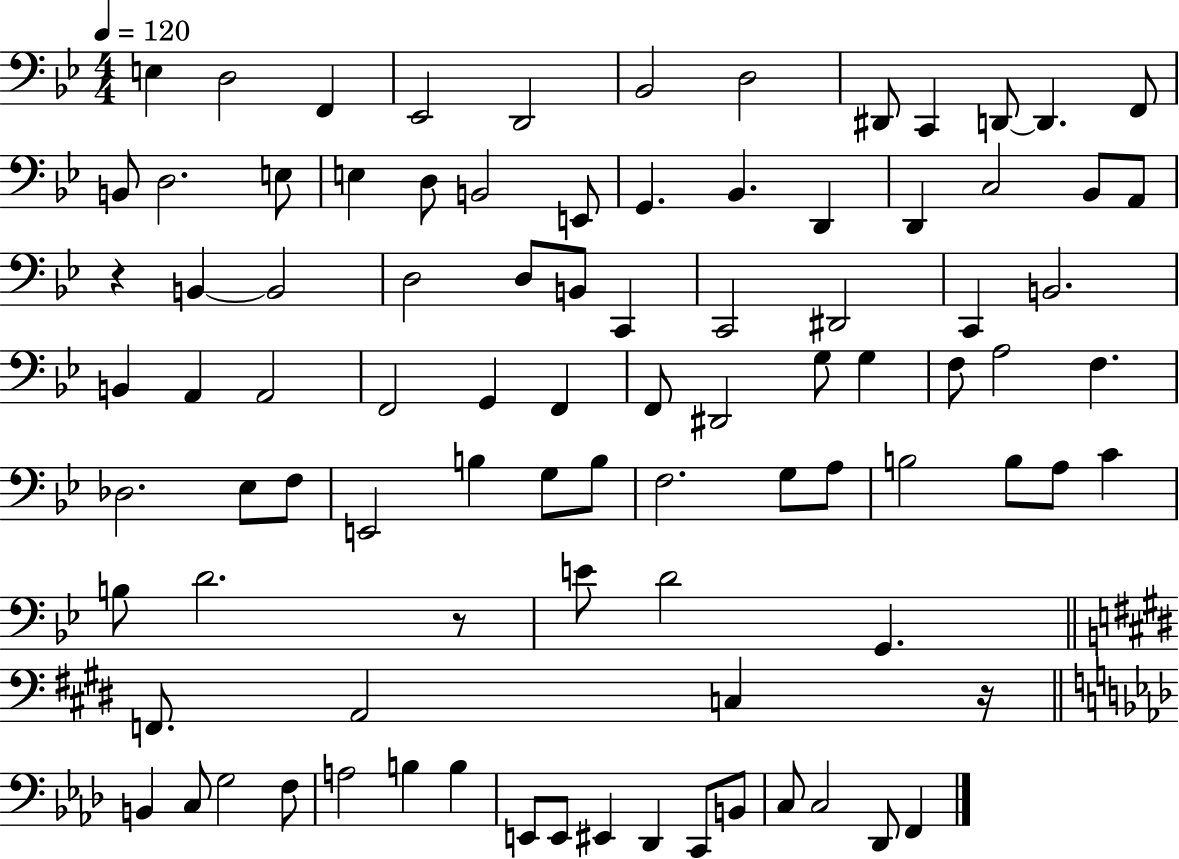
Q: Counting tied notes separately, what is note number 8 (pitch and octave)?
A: D#2